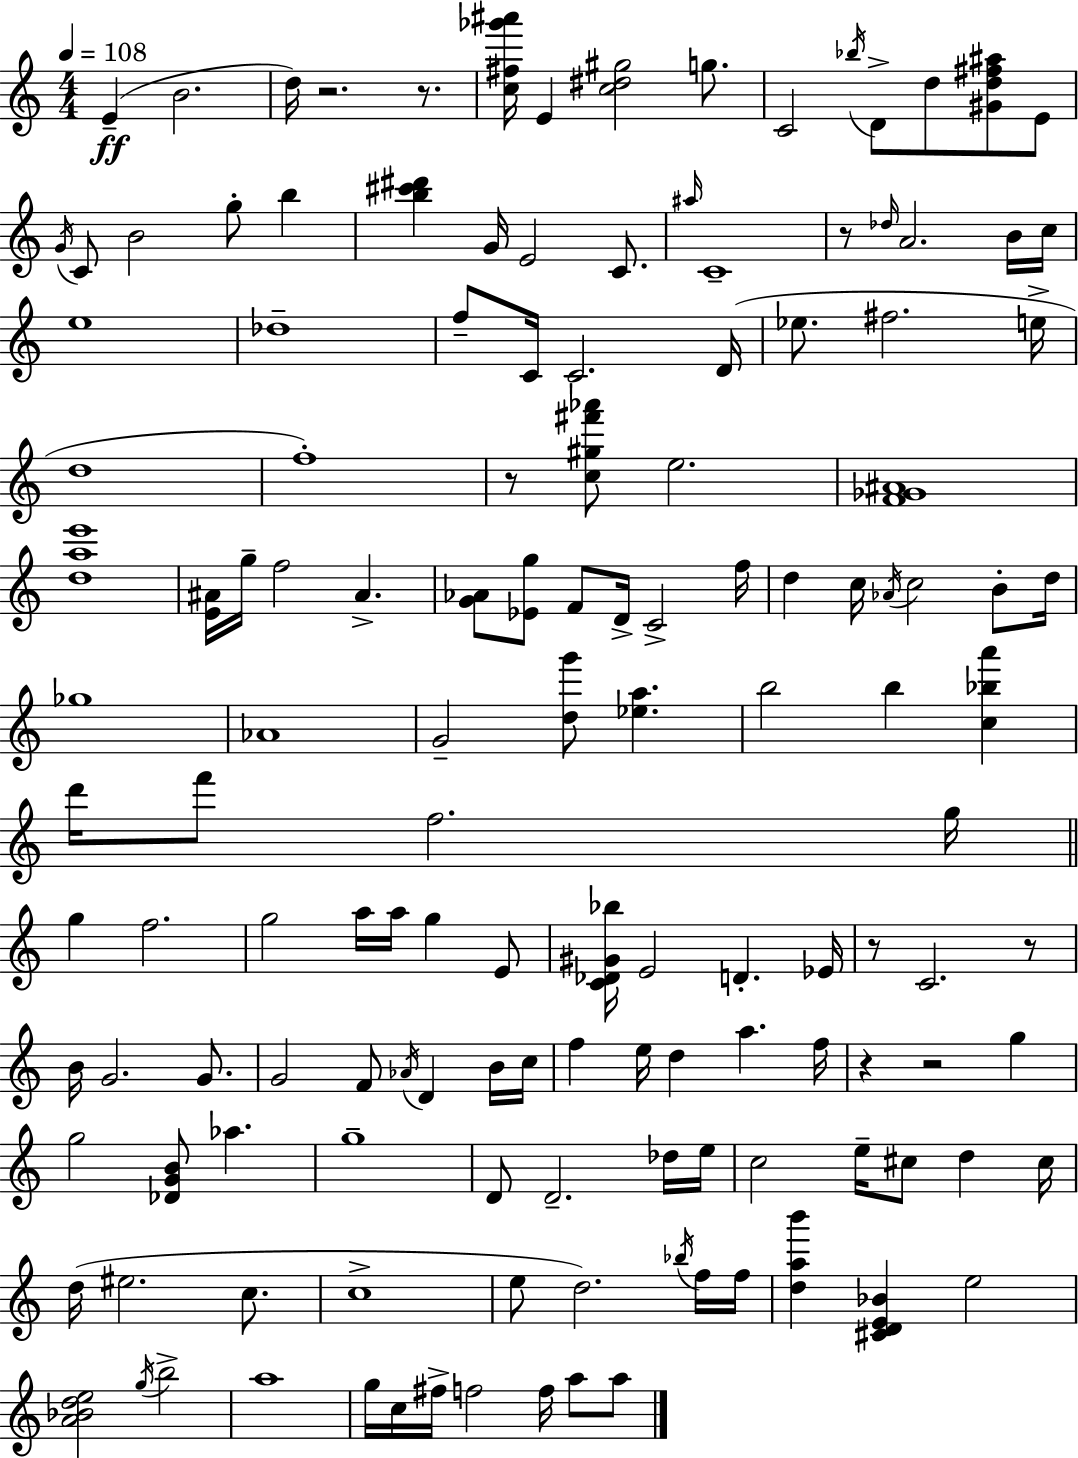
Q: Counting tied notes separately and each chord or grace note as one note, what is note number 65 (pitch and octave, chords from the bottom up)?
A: B5